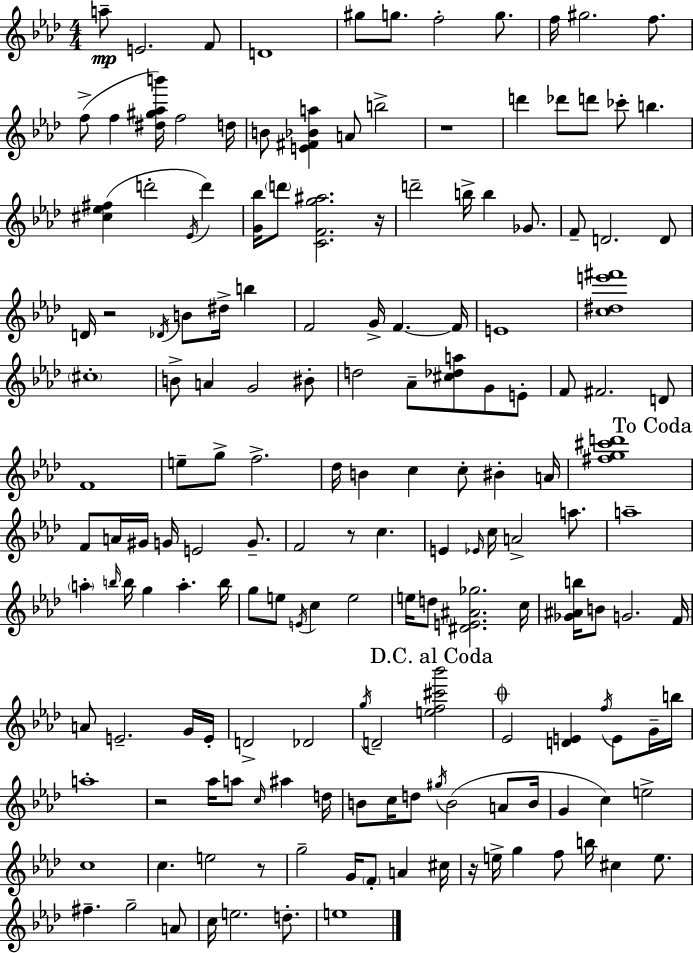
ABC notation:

X:1
T:
M:4/4
L:1/8
K:Fm
!mp!!tenuto!=a =E6 F | =D8 | ^g =g3/2 .f4 =g3/2 | f/2 ^g6 f3/2 |
(!accent!f f2 [^d^ga=b']/2) f4 =d/2 | =B [=E^F_B=a]2 =A !accent!=b4 | z8 | =d'2 _d' =d' ._c' =b3 |
([^ce^f]2 .=d'4 {/E/2} =d'2) | [Gb]/2 =d' [CFg^a]6 z/2 | !tenuto!=d'4 !accent!=b/2 =b2 _G3/2 | !tenuto!F =D6 =D |
=D/2 z4 {/_D/2} =B !accent!^d/2 =b2 | F4 !accent!G/2 F3- F/2 | =E8 | [c^d=e'^f']8 |
.^c8 | !accent!=B =A2 G4 .^B | =d4 !tenuto!A [^c_d=a] G .=E | F ^F6 =D |
F8 | !tenuto!=e !accent!g !accent!f6 | d/2 =B2 c2 .c .^B2 =A/2 | [^fg^c'=d']8 "^To Coda"|
F =A/2 ^G/2 =G/2 =E4 !tenuto!=G3/2 | F4 z c3 | =E2 {_E/2} c/2 !accent!=A4 =a3/2 | !tenuto!=a8 |
.=a2 {=b/2} =b/2 g2 .=a3 =b/2 | g =e {/=E/2} c2 =e4 | =e/2 =d [^D=E^A_g]6 c/2 | [_G^A=b]/2 =B =G6 F/2 |
=A !tenuto!=E6 G/2 .=E/2 | !accent!=D4 _D4 | {/g/2} !tenuto!=D4 [=ef^c'b']4 "^D.C. al Coda"| !coda!E4 [=D=E]2 {/f/2} =E !tenuto!G/2 =b/2 |
.=a8 | z4 a/2 =a {c/2} ^a2 =d/2 | =B c/2 =d {/^g/2} (=B4 =A =B/2 | G2 c2) !accent!=e4 |
c8 | c3 =e4 z | !tenuto!g4 G/2 .F =A2 ^c/2 | z/2 !accent!=e/2 g2 f =b/2 ^c2 =e3/2 |
!tenuto!^f3 !tenuto!g4 =A | c/2 =e6 .=d3/2 | =e8 |]